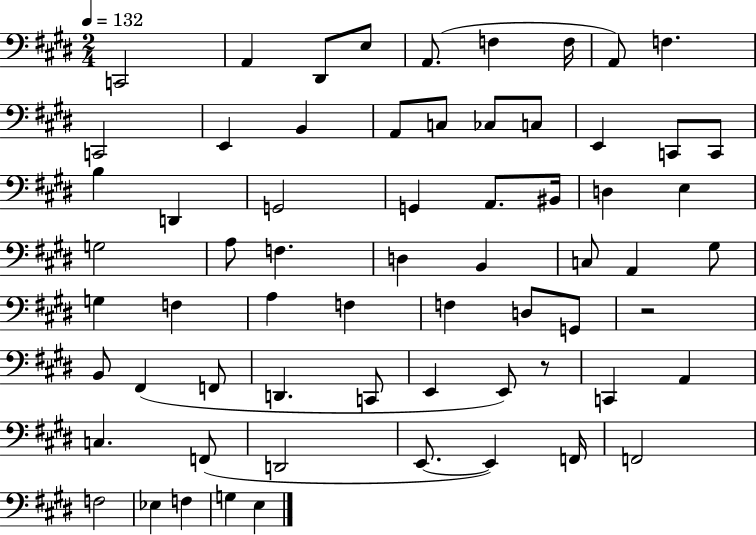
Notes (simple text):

C2/h A2/q D#2/e E3/e A2/e. F3/q F3/s A2/e F3/q. C2/h E2/q B2/q A2/e C3/e Cb3/e C3/e E2/q C2/e C2/e B3/q D2/q G2/h G2/q A2/e. B#2/s D3/q E3/q G3/h A3/e F3/q. D3/q B2/q C3/e A2/q G#3/e G3/q F3/q A3/q F3/q F3/q D3/e G2/e R/h B2/e F#2/q F2/e D2/q. C2/e E2/q E2/e R/e C2/q A2/q C3/q. F2/e D2/h E2/e. E2/q F2/s F2/h F3/h Eb3/q F3/q G3/q E3/q